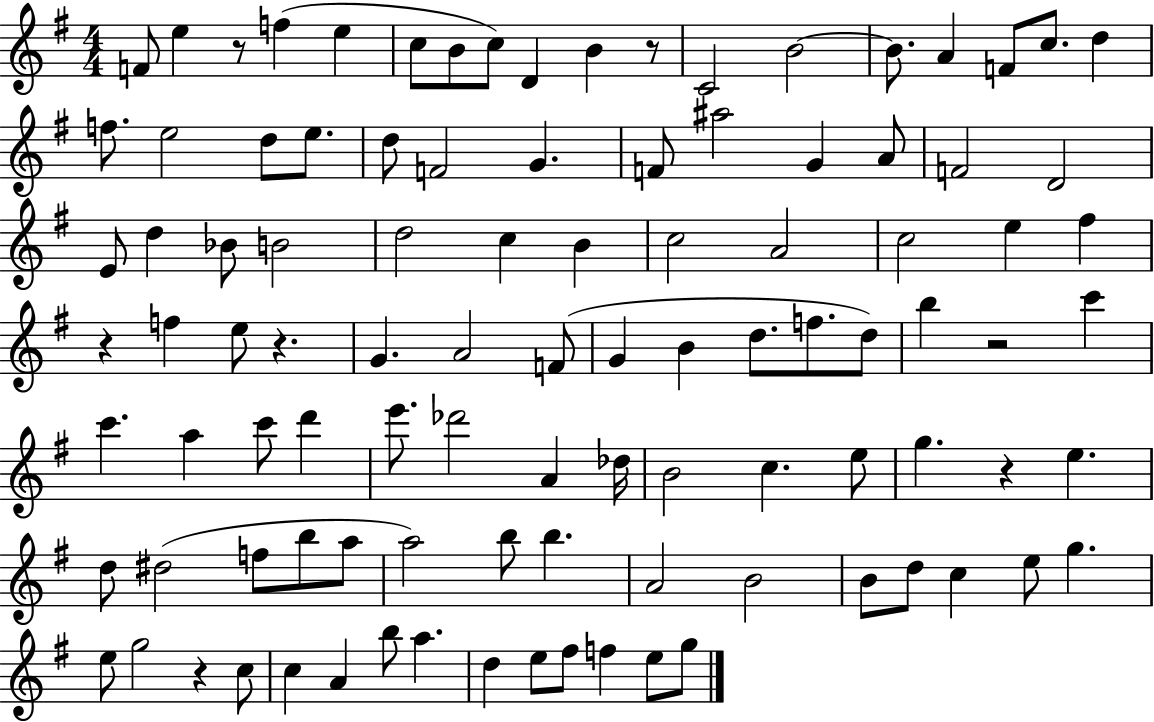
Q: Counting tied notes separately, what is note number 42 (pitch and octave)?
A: F5